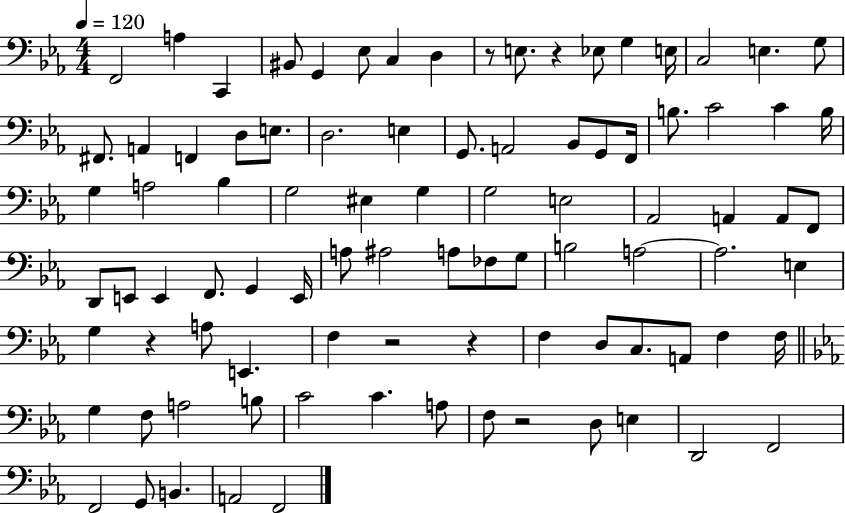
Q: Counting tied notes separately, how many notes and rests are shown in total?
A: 91